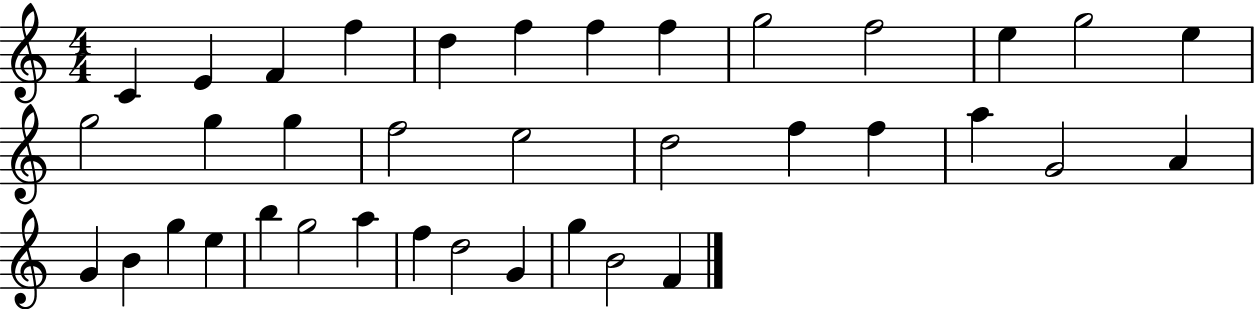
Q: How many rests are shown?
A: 0